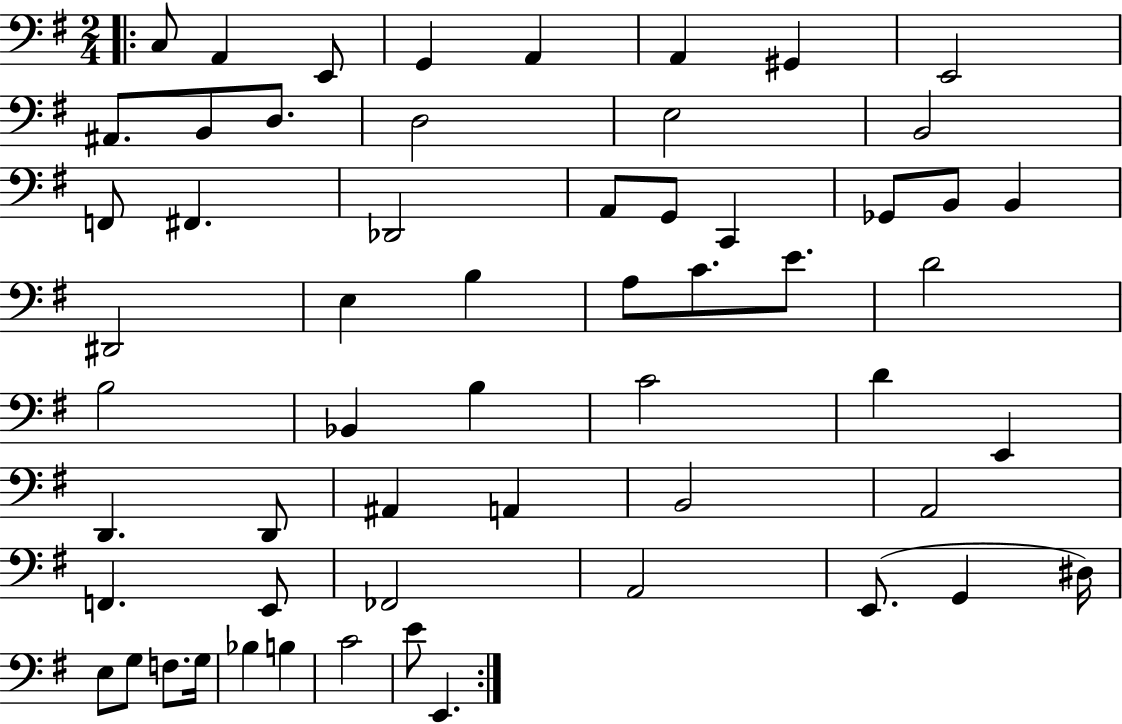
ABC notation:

X:1
T:
M:2/4
L:1/8
K:G clef=bass
|: C, A,,2 E,, | G,,2 A,,2 | A,,2 ^G,,2 | E,,4 |
^A,,3/2 B,, D,3/2 | D,4 | E,4 | B,,4 |
=F,, ^F,,3 | _D,,4 | A,, G,, C,,2 | _G,, B,, B,,2 |
^D,,4 | E,2 B,2 | A, C3/2 E3/2 | D4 |
B,4 | _B,,2 =B,2 | C4 | D2 E,,2 |
D,,3 D,, | ^A,,2 =A,,2 | B,,4 | A,,4 |
=F,,3 E,, | _F,,4 | A,,4 | (E,,3/2 G,,2 ^D,/2) |
E, G, =F,3/2 G,/2 | _B,2 =B,2 | C4 | E E,,3 :|